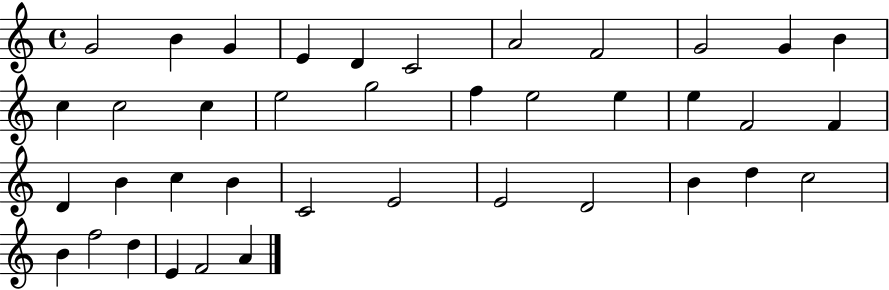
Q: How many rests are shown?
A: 0